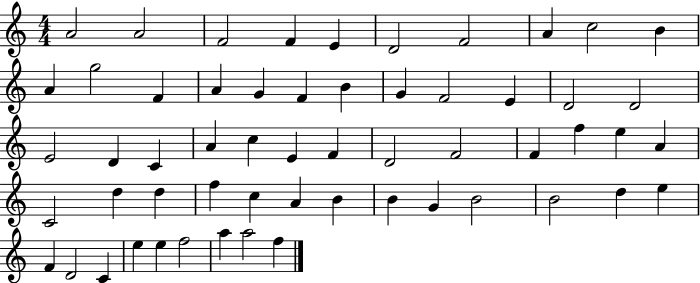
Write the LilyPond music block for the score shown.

{
  \clef treble
  \numericTimeSignature
  \time 4/4
  \key c \major
  a'2 a'2 | f'2 f'4 e'4 | d'2 f'2 | a'4 c''2 b'4 | \break a'4 g''2 f'4 | a'4 g'4 f'4 b'4 | g'4 f'2 e'4 | d'2 d'2 | \break e'2 d'4 c'4 | a'4 c''4 e'4 f'4 | d'2 f'2 | f'4 f''4 e''4 a'4 | \break c'2 d''4 d''4 | f''4 c''4 a'4 b'4 | b'4 g'4 b'2 | b'2 d''4 e''4 | \break f'4 d'2 c'4 | e''4 e''4 f''2 | a''4 a''2 f''4 | \bar "|."
}